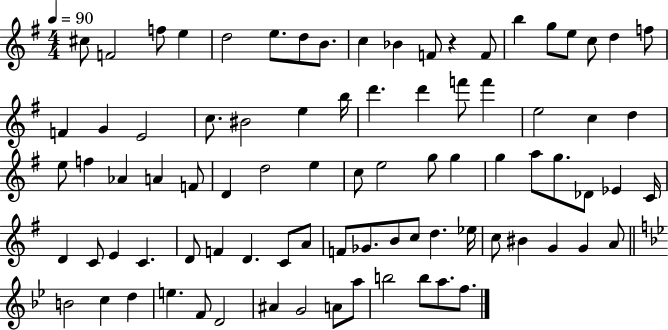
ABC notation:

X:1
T:
M:4/4
L:1/8
Q:1/4=90
K:G
^c =F4 =f e2 | d4 e3/2 d B3/2 | c2 _B2 =F z2 =F | b2 g e c d2 =f |
=F2 G2 E4 | c3/2 ^B4 e2 =b/2 | d'3 d'2 =f' =f'2 | e4 c2 d2 |
e =f2 _A2 =A2 =F | D2 d4 e2 | c e4 g g2 | g2 a g3/2 _D _E2 C/2 |
D2 C E2 C3 | D =F2 D3 C A | =F _G3/2 B c d3 _e/2 | c ^B2 G2 G2 A ||
K:Bb
=B4 c2 d2 | =e3 F D4 | ^A2 G4 =A =a | =b4 =b a3/2 f3/2 |]